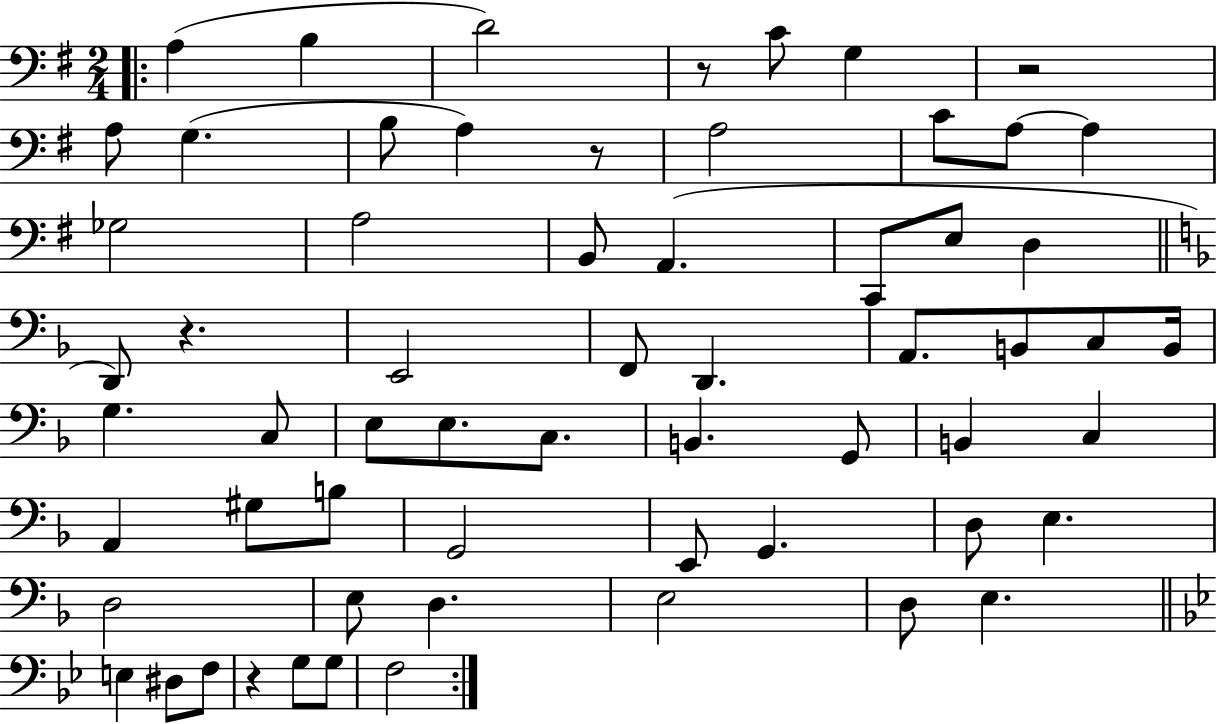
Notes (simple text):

A3/q B3/q D4/h R/e C4/e G3/q R/h A3/e G3/q. B3/e A3/q R/e A3/h C4/e A3/e A3/q Gb3/h A3/h B2/e A2/q. C2/e E3/e D3/q D2/e R/q. E2/h F2/e D2/q. A2/e. B2/e C3/e B2/s G3/q. C3/e E3/e E3/e. C3/e. B2/q. G2/e B2/q C3/q A2/q G#3/e B3/e G2/h E2/e G2/q. D3/e E3/q. D3/h E3/e D3/q. E3/h D3/e E3/q. E3/q D#3/e F3/e R/q G3/e G3/e F3/h